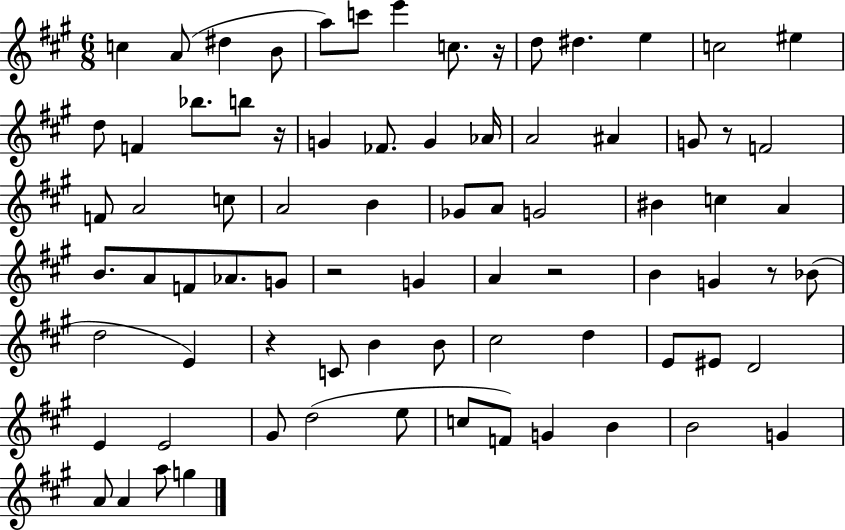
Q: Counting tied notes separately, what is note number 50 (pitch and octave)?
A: B4